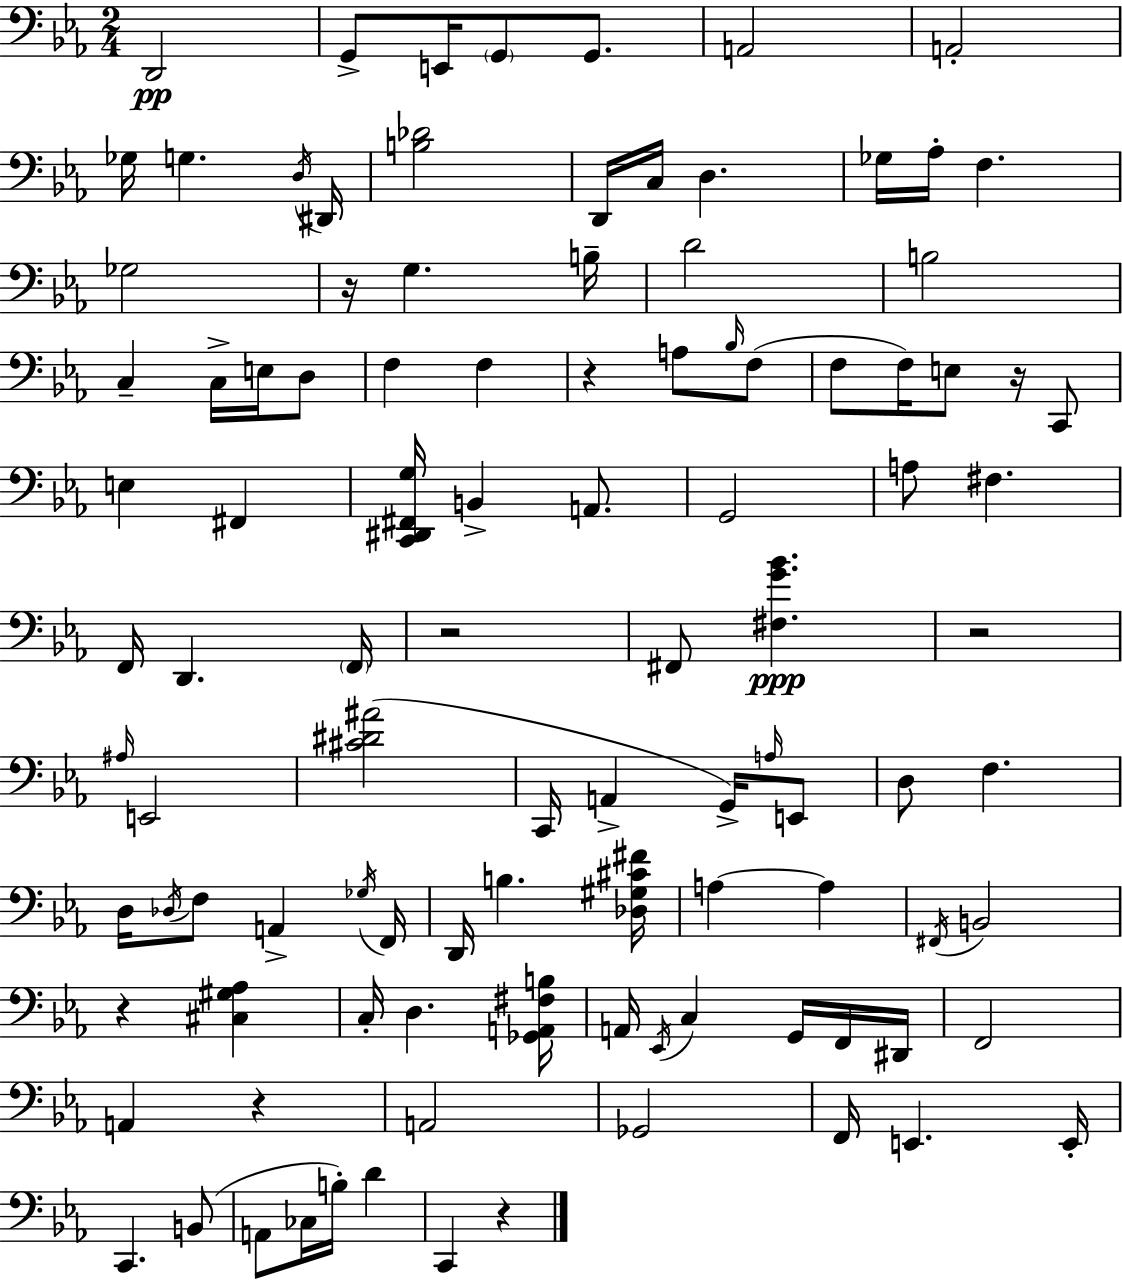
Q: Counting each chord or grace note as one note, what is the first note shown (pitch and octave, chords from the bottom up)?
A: D2